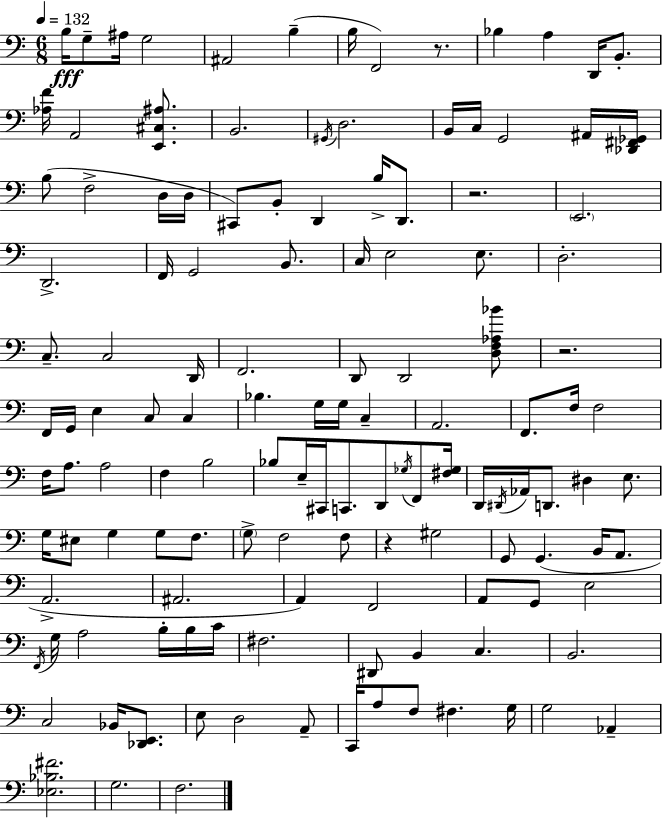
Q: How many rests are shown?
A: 4